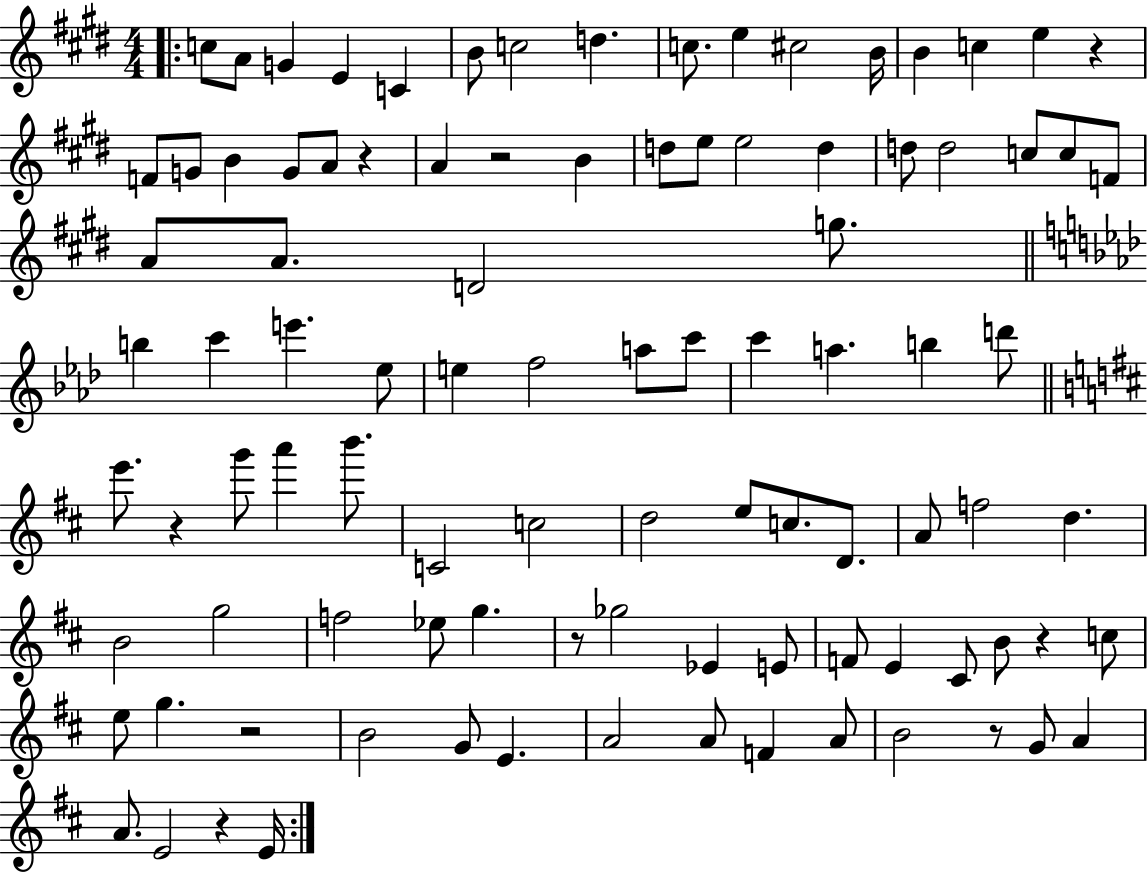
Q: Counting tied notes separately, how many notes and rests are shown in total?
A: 97